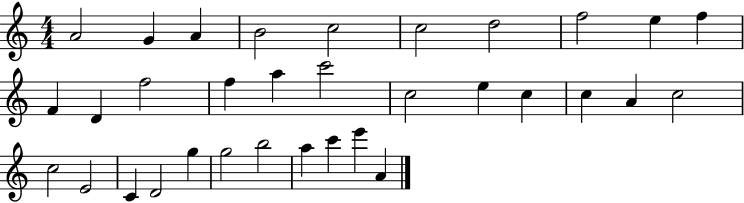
X:1
T:
M:4/4
L:1/8
K:C
A4 G2 A2 | B4 c4 | c4 d4 | f4 e2 f2 |
F2 D2 f4 | f2 a2 c'4 | c4 e2 c2 | c2 A2 c4 |
c4 E4 | C2 D4 g2 | g4 b4 | a2 c'2 e'2 A2 |]